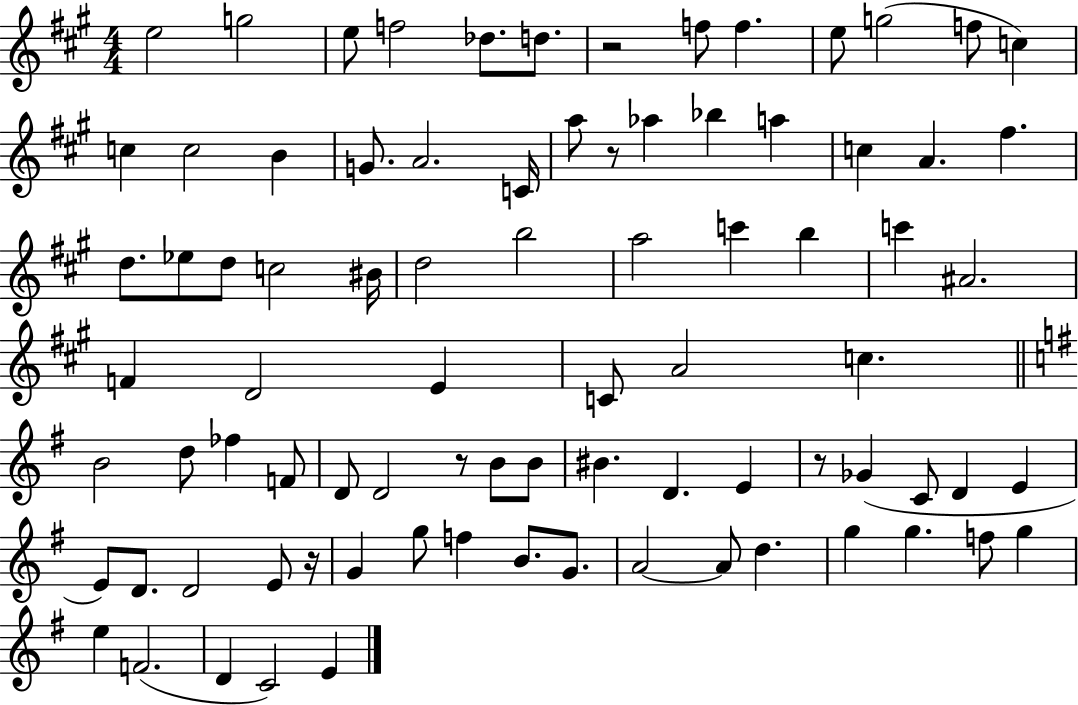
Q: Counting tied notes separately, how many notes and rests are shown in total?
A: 84